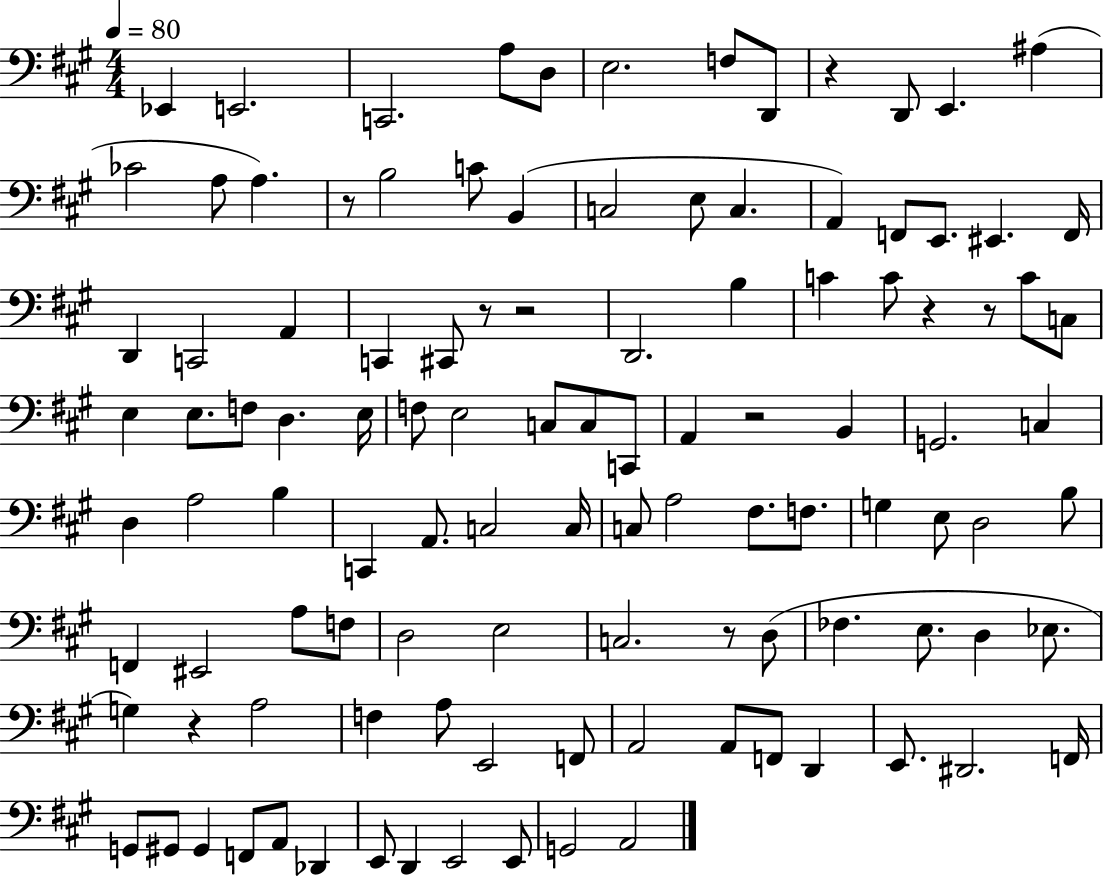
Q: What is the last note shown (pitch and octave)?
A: A2